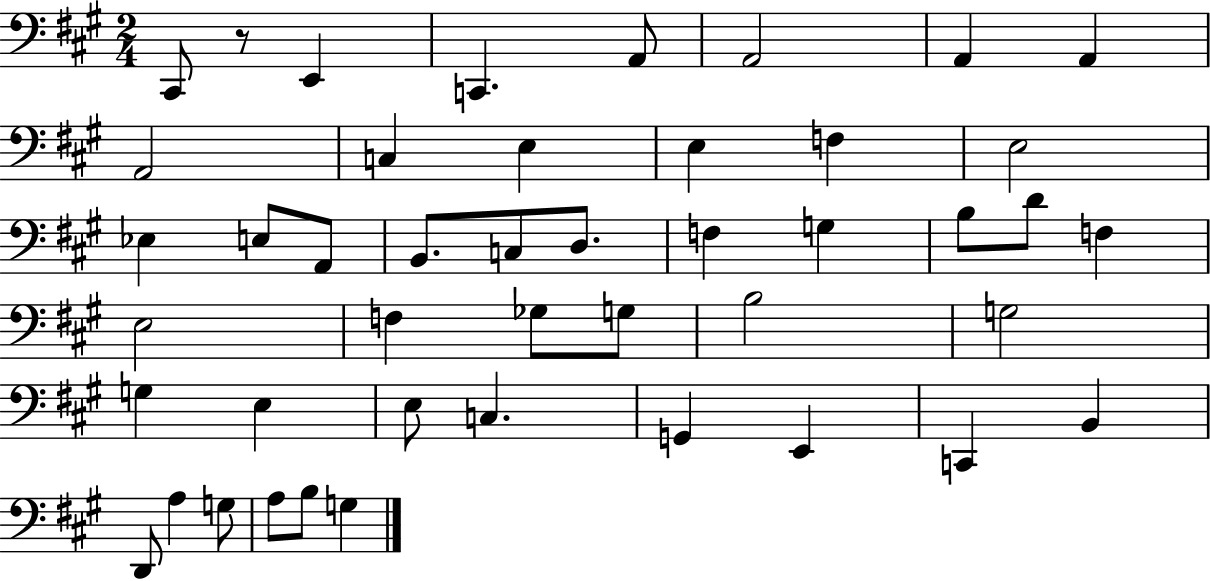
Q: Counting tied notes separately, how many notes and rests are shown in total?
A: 45